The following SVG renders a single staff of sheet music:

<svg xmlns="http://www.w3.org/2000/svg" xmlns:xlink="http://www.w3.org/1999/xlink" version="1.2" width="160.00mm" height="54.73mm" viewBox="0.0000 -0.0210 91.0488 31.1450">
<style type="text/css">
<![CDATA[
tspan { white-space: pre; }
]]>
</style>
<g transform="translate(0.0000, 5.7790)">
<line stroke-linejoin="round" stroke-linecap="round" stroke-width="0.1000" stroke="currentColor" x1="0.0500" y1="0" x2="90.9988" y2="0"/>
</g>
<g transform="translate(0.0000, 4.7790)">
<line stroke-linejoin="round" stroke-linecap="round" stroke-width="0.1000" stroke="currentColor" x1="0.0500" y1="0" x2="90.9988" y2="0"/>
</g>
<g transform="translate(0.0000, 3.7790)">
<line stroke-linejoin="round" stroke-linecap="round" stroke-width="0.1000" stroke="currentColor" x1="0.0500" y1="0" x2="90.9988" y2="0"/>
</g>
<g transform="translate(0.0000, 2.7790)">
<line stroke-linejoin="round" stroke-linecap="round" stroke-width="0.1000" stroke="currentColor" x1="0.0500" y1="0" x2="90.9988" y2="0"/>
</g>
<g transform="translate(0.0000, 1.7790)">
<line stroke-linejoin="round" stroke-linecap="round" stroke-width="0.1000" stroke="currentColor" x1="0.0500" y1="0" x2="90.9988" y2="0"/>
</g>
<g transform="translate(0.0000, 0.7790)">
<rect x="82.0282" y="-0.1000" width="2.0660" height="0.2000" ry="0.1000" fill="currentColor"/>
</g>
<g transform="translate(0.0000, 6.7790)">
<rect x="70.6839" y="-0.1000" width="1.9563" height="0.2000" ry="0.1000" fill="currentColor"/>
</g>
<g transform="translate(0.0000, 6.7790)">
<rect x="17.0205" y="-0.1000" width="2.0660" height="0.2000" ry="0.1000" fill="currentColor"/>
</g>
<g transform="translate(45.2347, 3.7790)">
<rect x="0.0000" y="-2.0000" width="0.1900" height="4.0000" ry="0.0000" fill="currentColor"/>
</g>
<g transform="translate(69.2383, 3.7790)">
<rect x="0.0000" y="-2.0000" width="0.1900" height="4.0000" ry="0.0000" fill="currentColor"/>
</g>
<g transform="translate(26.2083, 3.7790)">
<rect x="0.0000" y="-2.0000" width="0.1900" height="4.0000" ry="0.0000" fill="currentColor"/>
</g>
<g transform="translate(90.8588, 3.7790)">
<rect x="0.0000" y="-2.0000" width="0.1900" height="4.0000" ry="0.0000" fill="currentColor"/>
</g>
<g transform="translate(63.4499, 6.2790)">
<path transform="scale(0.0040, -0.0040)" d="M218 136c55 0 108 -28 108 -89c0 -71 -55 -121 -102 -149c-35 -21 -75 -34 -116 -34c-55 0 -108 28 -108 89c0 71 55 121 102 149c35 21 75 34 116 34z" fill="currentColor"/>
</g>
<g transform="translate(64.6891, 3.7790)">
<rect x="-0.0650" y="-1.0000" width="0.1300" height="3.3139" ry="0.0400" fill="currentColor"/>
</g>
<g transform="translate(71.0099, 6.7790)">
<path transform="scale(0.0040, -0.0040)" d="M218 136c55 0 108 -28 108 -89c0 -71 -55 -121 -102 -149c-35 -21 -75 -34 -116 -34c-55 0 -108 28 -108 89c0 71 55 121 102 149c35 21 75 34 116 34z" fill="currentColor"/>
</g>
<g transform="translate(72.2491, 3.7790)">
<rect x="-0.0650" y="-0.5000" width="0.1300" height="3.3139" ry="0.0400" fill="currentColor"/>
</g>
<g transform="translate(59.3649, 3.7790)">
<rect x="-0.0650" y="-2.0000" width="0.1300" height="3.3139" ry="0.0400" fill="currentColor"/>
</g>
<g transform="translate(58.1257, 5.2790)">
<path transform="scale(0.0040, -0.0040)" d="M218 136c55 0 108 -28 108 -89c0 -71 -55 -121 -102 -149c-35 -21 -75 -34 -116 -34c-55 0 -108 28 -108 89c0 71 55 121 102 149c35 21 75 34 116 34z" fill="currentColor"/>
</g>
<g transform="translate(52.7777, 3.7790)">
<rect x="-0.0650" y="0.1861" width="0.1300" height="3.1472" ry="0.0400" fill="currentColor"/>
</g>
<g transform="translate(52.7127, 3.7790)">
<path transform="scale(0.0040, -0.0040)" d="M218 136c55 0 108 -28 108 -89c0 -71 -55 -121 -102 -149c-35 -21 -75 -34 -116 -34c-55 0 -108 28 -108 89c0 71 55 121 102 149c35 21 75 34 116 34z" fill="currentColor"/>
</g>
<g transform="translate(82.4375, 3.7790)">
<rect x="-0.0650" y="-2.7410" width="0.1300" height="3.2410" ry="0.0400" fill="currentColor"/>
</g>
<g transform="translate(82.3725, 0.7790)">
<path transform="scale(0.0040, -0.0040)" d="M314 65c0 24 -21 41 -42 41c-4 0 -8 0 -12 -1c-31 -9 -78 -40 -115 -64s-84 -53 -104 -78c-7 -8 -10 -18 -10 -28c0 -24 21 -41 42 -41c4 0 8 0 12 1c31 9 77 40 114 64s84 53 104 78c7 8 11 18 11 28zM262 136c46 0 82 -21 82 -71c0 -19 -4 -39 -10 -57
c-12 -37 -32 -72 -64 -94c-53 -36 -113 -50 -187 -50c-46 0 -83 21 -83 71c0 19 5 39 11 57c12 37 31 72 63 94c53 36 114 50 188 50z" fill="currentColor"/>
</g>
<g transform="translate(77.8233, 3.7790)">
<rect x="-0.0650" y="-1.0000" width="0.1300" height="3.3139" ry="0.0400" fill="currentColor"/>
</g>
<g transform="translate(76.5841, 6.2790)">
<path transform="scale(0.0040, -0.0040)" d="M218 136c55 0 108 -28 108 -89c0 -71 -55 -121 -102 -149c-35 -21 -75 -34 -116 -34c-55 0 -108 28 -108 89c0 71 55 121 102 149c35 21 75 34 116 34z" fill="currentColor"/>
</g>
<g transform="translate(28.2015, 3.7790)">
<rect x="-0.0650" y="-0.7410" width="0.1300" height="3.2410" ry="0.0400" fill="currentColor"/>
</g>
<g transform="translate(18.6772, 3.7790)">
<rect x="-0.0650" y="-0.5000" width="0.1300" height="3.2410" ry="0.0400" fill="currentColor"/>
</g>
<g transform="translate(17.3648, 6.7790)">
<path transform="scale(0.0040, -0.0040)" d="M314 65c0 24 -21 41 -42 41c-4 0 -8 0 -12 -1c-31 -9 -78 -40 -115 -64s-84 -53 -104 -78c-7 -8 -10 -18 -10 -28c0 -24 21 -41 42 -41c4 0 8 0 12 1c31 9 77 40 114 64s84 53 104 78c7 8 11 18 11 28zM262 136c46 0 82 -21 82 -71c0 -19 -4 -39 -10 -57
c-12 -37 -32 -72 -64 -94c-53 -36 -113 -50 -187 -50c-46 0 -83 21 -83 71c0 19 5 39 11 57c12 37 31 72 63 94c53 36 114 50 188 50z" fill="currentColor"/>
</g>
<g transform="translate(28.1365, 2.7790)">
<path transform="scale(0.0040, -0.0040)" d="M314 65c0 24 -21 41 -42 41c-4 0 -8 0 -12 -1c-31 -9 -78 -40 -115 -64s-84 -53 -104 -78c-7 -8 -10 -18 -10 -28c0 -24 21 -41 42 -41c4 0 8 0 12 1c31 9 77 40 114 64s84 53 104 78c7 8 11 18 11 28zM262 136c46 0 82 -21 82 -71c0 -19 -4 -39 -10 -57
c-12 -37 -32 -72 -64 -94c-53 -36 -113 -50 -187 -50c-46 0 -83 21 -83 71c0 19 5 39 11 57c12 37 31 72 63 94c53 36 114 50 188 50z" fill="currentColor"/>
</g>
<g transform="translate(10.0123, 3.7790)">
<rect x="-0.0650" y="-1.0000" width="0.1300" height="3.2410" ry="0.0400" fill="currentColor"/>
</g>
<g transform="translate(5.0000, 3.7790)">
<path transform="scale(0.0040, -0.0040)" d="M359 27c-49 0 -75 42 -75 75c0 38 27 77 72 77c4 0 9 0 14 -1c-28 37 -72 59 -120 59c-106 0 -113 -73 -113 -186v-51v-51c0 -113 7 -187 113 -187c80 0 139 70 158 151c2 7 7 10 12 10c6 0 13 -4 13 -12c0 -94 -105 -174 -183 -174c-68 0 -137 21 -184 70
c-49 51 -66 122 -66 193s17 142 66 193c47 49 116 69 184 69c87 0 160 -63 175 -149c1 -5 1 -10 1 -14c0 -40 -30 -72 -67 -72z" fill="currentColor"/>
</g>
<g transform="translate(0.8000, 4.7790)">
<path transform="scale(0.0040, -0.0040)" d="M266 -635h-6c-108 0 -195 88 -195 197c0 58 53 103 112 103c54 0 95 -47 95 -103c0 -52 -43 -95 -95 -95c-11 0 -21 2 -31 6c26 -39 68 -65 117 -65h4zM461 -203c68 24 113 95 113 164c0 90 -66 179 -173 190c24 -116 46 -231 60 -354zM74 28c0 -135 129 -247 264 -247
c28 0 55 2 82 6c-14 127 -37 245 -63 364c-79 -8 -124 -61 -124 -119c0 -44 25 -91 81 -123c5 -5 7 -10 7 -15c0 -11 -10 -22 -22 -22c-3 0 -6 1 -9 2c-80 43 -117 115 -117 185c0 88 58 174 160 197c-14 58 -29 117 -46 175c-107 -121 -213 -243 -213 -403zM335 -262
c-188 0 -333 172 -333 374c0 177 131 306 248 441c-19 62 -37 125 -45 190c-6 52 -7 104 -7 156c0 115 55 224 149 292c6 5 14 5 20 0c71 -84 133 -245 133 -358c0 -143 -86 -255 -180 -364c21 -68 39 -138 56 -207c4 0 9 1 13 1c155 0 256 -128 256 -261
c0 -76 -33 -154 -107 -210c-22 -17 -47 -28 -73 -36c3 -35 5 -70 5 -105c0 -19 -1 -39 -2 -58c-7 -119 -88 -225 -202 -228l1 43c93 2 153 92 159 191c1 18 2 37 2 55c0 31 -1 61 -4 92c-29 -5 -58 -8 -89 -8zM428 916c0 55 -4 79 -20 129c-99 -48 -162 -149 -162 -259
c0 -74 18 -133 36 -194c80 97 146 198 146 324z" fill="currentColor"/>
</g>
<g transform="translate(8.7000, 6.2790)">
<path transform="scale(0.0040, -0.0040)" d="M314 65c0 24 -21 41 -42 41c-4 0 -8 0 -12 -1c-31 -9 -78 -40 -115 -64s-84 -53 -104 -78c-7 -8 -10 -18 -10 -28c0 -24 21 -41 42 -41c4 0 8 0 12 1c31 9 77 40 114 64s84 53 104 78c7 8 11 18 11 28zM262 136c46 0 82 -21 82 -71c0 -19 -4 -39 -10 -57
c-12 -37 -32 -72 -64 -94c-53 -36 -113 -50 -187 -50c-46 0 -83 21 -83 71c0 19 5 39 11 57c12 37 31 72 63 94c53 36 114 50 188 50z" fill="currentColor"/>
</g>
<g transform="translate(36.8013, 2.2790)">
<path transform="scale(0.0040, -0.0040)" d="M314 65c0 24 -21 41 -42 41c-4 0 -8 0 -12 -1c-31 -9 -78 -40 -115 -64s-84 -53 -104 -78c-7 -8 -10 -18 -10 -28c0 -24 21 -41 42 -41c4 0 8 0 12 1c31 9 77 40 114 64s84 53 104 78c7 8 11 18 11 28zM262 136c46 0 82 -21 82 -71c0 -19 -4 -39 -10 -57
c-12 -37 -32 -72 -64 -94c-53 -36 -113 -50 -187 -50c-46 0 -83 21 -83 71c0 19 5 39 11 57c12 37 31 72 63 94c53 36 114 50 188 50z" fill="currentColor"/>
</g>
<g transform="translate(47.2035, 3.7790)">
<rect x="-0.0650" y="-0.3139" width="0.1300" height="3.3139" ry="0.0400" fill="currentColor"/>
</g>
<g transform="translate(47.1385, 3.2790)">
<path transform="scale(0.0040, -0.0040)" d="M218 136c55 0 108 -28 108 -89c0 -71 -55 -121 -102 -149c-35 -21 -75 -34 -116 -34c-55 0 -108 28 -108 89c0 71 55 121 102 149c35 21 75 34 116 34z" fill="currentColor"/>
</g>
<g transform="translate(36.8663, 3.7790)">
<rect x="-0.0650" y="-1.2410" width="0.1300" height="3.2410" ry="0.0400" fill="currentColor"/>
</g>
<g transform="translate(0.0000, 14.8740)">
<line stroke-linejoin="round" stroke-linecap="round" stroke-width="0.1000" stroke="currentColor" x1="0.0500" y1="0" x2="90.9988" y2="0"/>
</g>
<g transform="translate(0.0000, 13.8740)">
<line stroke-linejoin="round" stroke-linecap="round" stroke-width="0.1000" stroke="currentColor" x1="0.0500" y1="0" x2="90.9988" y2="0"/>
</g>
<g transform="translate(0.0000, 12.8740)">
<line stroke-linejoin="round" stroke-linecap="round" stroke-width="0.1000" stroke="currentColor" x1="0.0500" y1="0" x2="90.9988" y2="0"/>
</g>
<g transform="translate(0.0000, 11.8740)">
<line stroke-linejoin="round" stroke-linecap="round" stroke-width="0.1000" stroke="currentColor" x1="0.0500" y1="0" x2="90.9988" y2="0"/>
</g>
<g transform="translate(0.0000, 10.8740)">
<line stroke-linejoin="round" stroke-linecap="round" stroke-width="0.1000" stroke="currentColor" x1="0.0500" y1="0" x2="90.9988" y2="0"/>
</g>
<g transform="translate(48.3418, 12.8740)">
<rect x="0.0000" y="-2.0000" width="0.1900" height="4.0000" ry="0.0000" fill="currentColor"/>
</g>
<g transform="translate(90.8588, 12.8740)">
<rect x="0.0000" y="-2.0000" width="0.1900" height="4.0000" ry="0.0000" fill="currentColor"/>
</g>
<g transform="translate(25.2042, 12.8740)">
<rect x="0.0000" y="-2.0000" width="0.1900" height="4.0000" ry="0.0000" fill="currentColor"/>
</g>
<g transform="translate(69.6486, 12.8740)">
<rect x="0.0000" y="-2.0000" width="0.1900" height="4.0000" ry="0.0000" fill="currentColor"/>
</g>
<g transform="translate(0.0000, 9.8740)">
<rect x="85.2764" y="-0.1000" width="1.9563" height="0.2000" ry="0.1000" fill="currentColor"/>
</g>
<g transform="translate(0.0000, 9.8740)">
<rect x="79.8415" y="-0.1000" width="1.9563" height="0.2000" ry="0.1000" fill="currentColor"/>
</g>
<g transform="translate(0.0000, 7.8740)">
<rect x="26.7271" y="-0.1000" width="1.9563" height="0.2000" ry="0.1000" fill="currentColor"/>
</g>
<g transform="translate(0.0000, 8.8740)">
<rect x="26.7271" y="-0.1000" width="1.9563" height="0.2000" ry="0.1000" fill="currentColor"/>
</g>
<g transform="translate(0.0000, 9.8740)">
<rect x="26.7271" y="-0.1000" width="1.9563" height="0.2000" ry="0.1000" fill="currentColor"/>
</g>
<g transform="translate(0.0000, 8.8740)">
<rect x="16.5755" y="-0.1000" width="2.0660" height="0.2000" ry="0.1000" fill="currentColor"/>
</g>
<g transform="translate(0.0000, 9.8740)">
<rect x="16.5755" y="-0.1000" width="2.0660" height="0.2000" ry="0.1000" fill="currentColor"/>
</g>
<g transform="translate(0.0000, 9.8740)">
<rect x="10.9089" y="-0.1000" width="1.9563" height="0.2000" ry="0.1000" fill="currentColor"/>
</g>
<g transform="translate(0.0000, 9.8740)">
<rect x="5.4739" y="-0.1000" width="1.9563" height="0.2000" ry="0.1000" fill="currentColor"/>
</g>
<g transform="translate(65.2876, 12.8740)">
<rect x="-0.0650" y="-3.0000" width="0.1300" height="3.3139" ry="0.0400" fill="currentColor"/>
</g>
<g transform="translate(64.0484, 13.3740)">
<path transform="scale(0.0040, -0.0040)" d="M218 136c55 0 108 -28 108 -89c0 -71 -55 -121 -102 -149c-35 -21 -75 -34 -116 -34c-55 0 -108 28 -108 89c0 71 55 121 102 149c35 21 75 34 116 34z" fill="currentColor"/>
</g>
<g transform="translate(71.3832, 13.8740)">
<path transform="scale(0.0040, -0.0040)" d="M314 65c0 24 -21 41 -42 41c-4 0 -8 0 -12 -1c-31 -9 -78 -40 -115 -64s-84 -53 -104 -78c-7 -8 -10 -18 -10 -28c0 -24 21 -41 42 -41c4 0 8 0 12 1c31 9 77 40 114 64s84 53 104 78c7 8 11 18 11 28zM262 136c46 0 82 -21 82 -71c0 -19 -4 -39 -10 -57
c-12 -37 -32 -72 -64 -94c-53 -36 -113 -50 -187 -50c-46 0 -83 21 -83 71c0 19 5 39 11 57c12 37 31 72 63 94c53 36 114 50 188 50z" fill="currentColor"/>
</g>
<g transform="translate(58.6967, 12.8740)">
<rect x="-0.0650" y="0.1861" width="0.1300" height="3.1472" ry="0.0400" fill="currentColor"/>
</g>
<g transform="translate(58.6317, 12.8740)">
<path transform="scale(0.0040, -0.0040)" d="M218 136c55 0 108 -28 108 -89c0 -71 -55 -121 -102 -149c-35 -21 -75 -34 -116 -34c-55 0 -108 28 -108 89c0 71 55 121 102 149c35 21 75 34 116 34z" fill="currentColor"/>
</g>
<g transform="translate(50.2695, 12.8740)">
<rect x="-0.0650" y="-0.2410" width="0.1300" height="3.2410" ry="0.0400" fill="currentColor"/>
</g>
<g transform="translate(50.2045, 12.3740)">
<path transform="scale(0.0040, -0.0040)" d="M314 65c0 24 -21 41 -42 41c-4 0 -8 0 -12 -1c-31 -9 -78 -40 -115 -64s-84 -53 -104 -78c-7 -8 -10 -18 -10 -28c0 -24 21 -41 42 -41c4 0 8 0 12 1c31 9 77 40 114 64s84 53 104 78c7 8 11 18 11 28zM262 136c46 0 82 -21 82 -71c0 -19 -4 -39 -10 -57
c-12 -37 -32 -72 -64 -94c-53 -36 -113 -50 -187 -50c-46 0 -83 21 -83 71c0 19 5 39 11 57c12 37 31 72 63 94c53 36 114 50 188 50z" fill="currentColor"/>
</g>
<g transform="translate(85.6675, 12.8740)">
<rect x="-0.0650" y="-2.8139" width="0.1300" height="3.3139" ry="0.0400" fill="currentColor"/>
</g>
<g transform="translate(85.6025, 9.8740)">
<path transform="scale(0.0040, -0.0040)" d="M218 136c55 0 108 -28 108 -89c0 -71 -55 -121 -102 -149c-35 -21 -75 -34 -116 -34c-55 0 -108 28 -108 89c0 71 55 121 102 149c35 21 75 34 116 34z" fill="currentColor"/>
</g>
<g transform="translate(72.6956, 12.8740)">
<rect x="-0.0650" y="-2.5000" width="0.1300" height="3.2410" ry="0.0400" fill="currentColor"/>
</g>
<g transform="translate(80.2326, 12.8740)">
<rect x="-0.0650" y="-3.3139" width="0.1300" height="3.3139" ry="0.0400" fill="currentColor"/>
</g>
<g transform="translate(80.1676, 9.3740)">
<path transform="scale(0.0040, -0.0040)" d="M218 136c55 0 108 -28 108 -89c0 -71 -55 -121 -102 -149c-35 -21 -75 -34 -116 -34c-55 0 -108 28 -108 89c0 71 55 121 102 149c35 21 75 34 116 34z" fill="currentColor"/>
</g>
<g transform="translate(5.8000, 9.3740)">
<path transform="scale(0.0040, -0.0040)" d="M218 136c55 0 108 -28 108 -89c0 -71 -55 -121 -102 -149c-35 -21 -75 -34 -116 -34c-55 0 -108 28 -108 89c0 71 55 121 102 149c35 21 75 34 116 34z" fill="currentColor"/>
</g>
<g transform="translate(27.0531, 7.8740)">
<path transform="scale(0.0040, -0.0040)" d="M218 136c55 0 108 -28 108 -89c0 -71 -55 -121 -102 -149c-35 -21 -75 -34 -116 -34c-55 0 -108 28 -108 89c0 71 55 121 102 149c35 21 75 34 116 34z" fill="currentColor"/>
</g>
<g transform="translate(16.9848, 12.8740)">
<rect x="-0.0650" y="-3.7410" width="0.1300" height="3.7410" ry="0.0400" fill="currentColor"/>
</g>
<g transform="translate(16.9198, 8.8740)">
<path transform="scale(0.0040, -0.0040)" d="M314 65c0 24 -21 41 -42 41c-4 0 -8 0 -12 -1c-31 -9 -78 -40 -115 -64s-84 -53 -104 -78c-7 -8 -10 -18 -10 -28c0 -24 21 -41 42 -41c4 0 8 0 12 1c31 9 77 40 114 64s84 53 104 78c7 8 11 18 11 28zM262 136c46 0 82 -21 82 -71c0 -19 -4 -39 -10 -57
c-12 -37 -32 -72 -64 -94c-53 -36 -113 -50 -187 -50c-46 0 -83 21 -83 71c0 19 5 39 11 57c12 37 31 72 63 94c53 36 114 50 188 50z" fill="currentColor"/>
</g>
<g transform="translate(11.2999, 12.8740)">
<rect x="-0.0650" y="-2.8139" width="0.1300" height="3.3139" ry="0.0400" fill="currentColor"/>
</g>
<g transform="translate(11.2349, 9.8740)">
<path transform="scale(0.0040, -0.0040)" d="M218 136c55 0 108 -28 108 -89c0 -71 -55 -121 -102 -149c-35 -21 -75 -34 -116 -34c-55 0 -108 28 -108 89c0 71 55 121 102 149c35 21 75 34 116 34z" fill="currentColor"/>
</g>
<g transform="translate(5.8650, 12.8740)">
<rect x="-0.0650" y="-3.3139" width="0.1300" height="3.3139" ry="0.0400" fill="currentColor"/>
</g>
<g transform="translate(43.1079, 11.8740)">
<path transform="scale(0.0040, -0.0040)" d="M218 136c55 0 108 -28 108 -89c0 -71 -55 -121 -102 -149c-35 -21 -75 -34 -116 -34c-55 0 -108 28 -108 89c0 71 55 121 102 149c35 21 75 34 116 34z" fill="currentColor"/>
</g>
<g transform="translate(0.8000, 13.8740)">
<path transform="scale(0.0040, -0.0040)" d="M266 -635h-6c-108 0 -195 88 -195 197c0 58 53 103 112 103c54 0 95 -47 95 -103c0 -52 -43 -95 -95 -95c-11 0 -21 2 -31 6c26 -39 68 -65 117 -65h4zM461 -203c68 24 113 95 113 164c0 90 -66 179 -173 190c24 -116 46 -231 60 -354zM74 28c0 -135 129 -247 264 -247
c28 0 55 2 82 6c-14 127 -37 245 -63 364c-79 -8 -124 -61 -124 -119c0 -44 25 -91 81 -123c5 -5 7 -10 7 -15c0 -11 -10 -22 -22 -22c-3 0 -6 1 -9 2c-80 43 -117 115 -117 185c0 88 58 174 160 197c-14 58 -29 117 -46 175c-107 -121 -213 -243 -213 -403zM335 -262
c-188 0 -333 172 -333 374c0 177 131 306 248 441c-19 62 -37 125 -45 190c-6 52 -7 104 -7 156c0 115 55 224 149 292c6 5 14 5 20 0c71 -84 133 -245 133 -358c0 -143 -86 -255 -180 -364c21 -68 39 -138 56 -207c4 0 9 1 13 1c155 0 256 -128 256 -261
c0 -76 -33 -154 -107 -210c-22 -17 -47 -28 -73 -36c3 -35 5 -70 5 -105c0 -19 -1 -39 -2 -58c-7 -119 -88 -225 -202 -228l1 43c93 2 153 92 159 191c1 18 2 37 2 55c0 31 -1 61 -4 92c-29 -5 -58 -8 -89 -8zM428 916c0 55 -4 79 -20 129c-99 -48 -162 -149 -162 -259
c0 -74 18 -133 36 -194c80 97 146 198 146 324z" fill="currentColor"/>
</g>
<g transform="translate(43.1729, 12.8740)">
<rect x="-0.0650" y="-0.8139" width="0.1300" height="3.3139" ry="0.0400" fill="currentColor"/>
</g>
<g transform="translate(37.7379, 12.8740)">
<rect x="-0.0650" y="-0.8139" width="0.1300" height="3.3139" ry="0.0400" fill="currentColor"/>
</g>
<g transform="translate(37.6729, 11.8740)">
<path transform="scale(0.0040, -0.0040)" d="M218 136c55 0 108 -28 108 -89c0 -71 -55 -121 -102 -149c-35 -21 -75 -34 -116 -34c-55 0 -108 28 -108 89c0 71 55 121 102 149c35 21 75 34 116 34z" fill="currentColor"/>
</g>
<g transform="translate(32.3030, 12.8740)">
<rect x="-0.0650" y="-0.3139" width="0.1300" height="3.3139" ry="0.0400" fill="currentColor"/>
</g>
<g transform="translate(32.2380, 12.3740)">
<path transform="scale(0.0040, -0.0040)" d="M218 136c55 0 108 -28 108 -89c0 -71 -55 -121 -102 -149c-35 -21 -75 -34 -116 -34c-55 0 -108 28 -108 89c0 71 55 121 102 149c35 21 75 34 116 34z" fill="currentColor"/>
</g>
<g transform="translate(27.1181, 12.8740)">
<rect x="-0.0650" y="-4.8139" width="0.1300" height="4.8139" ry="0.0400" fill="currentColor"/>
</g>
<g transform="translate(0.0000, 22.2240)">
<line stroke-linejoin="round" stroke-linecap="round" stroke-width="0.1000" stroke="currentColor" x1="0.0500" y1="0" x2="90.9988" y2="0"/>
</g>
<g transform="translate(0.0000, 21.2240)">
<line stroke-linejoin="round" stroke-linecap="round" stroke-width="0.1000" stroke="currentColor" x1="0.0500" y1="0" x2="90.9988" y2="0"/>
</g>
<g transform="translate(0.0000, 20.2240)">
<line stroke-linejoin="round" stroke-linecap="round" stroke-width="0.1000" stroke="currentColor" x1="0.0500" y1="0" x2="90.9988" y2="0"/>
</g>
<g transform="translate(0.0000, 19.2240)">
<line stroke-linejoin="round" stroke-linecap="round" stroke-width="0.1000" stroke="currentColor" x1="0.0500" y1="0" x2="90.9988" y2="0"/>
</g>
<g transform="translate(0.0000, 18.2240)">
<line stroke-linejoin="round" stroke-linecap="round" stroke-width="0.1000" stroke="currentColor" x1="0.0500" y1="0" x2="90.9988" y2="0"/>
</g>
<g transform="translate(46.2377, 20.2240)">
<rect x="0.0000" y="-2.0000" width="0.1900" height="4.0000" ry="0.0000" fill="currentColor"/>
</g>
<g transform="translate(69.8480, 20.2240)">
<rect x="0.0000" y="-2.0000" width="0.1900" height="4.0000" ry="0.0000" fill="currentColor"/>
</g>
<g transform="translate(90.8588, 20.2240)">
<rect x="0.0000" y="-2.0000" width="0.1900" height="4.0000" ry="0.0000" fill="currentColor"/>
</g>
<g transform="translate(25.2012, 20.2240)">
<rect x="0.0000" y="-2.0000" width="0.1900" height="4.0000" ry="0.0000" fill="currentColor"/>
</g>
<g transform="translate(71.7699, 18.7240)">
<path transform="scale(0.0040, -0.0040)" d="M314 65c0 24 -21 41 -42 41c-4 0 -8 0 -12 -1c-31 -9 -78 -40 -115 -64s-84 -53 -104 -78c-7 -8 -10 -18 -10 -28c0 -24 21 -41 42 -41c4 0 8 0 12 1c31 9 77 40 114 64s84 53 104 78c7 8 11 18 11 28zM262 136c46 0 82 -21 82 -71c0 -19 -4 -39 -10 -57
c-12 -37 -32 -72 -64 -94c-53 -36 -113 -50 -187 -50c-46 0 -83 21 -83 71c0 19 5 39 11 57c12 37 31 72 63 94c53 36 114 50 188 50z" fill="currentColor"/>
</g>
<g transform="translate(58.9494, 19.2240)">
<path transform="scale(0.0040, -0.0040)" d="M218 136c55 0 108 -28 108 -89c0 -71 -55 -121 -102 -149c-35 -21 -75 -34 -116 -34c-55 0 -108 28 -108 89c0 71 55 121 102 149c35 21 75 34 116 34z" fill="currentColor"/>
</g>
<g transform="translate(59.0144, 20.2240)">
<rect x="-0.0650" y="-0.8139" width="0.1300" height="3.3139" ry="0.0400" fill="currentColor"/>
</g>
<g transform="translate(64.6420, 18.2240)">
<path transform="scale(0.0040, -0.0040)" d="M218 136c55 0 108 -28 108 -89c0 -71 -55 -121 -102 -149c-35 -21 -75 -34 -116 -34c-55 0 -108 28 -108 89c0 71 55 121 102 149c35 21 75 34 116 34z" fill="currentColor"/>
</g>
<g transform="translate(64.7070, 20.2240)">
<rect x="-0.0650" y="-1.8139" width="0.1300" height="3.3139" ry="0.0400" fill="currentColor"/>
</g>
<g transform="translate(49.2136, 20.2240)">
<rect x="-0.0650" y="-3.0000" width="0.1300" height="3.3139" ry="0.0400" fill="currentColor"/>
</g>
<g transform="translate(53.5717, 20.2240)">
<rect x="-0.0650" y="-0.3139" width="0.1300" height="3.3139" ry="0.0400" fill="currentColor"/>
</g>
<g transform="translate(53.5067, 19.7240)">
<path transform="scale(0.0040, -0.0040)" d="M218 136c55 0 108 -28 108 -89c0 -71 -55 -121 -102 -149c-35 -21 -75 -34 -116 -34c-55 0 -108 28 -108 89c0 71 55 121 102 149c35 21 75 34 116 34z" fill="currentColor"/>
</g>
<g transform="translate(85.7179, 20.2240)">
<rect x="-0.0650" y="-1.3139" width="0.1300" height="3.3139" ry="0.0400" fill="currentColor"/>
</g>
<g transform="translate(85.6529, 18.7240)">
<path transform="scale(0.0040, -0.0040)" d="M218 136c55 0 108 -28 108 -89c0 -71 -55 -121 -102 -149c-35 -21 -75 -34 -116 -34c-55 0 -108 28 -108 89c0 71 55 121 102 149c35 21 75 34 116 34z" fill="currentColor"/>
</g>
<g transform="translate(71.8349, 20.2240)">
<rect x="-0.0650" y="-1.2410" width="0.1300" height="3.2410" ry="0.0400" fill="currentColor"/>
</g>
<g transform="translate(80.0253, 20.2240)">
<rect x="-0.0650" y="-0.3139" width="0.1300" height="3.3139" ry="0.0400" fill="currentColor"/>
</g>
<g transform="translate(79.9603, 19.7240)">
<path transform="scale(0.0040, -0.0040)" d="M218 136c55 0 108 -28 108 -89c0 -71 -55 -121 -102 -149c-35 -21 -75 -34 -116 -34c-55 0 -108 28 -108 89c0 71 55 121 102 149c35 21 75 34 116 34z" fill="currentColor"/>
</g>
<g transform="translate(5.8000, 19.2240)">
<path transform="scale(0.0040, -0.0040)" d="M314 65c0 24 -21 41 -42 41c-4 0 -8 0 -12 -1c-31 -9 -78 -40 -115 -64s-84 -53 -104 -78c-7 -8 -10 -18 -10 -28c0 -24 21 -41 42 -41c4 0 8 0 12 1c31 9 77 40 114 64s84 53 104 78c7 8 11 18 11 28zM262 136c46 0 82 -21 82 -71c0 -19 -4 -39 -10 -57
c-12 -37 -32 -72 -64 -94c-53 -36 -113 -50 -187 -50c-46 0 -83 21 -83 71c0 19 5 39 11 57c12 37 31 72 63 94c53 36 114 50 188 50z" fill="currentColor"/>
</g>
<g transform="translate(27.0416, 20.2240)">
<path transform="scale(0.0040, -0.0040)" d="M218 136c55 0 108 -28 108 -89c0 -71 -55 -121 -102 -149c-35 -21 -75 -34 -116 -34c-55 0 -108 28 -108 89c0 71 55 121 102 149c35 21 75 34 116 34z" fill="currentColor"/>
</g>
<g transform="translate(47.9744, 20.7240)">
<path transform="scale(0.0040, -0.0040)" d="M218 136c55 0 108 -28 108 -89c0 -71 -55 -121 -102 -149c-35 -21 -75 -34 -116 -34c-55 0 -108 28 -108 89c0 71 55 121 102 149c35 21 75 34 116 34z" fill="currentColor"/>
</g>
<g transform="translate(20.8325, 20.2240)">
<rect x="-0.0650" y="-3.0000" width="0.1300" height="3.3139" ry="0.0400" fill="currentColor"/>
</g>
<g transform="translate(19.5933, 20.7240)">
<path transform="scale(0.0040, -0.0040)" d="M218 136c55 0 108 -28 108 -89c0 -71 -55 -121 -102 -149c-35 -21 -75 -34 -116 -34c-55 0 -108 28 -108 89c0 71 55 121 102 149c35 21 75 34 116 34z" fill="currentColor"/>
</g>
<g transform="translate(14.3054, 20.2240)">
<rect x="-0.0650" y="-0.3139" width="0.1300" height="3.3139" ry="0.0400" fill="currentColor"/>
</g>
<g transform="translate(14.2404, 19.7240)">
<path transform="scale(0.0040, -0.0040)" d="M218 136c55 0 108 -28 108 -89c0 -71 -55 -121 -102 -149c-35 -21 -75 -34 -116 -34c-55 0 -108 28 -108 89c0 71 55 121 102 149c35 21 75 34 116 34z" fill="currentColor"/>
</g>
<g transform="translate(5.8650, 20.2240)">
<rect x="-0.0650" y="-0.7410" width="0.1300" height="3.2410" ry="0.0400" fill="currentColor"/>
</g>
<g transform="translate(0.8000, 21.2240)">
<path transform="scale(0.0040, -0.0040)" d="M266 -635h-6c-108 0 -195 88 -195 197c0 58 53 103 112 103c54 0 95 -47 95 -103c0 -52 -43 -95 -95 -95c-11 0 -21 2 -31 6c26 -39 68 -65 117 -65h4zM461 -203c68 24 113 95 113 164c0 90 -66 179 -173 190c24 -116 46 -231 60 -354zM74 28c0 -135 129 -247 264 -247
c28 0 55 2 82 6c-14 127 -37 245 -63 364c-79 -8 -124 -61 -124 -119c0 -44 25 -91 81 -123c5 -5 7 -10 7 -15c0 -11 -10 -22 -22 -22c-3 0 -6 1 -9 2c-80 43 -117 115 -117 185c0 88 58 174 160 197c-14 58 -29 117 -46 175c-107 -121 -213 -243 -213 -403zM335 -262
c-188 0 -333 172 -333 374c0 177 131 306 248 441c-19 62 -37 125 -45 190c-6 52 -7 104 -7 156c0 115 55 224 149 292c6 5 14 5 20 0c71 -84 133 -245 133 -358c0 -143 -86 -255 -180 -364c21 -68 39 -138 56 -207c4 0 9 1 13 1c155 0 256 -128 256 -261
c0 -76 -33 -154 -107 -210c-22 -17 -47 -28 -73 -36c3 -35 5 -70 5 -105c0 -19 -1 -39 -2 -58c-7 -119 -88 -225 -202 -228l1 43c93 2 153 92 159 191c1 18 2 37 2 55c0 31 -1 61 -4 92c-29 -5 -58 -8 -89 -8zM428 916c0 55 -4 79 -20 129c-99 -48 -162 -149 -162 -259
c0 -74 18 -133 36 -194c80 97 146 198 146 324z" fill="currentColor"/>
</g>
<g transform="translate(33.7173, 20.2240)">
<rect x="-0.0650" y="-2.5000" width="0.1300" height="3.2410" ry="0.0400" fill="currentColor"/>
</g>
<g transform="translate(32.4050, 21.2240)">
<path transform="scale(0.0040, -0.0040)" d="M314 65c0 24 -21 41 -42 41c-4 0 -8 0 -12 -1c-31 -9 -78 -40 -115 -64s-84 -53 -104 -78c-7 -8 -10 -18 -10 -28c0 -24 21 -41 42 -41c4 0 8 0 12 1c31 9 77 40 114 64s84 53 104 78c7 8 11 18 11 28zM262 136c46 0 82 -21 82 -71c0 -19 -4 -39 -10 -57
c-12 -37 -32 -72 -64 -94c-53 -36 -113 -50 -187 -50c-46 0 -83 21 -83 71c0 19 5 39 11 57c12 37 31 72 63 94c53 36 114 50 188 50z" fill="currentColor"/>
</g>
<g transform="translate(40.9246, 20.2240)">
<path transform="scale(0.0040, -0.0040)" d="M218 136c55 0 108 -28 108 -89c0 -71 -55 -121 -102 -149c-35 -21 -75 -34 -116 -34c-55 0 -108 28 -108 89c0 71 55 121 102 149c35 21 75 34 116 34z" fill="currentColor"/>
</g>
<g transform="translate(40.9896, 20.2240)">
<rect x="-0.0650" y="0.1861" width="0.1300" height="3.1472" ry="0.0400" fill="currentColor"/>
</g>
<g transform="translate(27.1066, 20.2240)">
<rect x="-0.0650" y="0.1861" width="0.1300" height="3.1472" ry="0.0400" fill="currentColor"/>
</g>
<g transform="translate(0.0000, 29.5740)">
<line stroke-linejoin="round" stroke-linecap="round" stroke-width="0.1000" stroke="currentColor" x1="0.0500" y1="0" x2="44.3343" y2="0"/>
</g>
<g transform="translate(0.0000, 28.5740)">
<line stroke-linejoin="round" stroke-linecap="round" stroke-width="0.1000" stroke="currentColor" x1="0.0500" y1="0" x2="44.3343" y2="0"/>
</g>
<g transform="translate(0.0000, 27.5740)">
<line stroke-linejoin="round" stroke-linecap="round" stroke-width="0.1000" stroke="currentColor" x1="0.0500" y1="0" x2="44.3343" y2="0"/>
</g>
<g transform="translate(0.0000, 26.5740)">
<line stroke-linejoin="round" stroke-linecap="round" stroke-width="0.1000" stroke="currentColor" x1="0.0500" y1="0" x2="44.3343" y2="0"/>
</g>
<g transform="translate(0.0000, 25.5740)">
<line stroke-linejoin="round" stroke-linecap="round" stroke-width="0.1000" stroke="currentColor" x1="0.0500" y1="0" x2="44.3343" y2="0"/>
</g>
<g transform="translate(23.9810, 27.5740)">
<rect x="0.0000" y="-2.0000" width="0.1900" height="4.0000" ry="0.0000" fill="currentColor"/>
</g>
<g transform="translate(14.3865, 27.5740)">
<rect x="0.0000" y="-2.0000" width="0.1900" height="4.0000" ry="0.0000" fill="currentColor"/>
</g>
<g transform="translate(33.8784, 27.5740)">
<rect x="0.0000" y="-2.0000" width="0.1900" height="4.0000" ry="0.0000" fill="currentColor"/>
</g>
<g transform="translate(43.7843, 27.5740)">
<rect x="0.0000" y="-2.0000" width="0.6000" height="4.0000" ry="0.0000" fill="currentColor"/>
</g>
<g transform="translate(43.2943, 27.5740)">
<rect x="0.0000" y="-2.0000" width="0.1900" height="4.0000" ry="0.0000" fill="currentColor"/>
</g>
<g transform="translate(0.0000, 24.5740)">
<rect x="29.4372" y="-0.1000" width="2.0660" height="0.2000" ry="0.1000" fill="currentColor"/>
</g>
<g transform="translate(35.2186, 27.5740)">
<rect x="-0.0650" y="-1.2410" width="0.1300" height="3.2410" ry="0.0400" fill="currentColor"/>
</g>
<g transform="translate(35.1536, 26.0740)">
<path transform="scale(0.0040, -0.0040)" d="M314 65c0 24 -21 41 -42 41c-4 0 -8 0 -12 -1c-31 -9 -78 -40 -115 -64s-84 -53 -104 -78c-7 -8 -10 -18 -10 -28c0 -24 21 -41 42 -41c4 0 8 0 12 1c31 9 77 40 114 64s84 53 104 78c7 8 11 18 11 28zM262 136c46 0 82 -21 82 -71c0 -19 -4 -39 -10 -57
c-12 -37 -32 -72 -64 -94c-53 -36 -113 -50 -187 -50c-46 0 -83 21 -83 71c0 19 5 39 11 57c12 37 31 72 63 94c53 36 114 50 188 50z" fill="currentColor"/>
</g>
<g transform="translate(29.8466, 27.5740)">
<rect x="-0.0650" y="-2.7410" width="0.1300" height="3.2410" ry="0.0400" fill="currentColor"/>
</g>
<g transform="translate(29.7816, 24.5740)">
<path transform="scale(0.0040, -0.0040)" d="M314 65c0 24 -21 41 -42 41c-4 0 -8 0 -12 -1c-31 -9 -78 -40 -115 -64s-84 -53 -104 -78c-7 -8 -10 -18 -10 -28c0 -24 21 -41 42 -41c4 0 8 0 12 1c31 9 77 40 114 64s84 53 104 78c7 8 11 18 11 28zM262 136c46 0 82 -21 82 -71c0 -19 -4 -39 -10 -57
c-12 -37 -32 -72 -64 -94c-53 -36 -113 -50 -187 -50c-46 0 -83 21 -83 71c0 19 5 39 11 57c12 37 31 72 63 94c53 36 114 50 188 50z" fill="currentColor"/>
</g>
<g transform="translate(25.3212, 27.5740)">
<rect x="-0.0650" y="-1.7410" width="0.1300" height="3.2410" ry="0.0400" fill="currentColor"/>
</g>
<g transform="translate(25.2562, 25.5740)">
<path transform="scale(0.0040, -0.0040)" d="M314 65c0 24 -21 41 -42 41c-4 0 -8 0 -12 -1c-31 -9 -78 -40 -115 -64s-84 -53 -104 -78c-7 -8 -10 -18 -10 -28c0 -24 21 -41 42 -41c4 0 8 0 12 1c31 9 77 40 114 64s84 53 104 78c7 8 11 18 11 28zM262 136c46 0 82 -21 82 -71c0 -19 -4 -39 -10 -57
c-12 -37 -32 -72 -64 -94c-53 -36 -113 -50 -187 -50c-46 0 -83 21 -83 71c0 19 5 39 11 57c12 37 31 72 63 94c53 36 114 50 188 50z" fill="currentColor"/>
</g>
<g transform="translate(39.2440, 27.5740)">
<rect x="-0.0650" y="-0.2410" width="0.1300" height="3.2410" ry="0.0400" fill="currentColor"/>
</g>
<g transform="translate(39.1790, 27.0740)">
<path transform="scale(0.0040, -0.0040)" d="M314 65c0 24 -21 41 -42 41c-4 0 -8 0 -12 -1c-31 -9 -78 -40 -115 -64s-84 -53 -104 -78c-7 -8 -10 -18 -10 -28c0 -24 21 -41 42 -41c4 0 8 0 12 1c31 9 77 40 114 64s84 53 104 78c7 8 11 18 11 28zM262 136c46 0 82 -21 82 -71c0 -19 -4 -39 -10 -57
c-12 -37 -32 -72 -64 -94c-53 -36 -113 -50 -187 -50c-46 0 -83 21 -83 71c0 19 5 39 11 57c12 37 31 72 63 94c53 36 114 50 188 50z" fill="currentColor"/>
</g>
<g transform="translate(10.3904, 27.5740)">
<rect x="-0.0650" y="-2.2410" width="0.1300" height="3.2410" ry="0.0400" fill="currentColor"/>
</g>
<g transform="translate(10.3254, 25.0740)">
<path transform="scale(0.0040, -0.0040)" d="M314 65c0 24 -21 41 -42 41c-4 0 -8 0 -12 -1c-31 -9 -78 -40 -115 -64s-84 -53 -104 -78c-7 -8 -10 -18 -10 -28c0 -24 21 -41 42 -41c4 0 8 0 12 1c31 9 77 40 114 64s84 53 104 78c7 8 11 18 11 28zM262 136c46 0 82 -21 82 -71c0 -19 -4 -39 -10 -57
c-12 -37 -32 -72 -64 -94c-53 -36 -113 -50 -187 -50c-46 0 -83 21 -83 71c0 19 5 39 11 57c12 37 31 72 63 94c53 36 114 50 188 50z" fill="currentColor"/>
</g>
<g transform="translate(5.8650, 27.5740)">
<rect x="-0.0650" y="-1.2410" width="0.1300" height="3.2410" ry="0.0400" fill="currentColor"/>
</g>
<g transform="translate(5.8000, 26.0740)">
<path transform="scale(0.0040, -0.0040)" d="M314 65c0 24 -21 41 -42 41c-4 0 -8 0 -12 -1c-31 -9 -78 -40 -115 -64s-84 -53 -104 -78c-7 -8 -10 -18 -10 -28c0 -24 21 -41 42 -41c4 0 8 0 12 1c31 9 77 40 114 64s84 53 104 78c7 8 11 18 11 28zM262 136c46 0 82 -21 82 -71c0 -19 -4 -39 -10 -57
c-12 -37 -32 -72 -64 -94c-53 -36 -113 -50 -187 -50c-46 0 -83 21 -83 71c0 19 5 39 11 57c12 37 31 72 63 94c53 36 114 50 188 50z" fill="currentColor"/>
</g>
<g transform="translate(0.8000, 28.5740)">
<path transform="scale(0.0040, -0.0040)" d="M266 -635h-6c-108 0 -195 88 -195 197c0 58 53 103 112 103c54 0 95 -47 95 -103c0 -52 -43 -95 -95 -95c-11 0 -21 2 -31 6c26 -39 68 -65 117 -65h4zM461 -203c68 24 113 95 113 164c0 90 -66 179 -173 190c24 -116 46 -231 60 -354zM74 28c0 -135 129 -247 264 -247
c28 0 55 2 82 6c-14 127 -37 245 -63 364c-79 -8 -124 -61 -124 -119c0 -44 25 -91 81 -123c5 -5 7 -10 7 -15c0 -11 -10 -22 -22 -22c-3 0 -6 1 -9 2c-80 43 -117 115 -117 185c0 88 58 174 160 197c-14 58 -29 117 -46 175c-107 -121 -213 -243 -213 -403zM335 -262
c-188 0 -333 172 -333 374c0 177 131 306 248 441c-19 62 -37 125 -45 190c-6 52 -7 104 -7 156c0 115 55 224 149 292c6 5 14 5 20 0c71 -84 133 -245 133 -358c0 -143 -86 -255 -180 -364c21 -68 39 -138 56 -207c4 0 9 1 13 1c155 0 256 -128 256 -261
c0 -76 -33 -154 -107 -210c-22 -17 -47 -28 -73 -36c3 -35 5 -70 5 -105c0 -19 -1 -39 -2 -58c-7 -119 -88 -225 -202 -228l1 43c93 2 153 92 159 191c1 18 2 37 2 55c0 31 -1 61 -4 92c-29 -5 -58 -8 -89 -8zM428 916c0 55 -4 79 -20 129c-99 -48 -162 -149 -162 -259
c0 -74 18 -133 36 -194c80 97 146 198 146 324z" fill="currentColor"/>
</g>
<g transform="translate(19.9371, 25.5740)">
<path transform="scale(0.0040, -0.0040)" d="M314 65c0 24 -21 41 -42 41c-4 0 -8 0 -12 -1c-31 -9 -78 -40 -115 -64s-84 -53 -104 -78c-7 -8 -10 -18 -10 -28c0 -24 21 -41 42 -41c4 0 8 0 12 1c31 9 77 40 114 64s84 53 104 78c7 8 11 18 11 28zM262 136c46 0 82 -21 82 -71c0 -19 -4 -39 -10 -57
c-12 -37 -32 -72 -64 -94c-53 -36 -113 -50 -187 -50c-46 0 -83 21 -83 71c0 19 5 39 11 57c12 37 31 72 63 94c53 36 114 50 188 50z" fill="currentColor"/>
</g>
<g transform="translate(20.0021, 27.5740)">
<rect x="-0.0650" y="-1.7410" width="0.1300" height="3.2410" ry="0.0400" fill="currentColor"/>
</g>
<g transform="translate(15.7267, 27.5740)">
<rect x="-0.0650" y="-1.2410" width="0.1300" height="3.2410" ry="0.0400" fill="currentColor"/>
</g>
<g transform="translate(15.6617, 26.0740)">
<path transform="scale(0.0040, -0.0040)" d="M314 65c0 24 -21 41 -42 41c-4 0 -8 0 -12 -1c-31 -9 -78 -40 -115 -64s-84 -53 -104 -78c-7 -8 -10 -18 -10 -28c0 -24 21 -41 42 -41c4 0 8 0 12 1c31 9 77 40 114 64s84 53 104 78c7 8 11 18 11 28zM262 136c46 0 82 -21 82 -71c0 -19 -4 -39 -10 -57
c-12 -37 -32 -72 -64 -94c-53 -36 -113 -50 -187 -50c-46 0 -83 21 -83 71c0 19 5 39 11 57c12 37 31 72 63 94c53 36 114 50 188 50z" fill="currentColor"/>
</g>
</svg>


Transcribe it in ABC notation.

X:1
T:
M:C
L:1/8
K:C
D4 C4 | d4 e4 | c2 B2 F2 D2 | C2 D2 a4 |
b2 a2 c'4 | e'2 c2 d2 d2 | c4 B2 A2 | G4 b2 a2 |
d4 c2 A2 | B2 G4 B2 | A2 c2 d2 f2 | e4 c2 e2 |
e4 g4 | e4 f4 | f4 a4 | e4 c4 |]